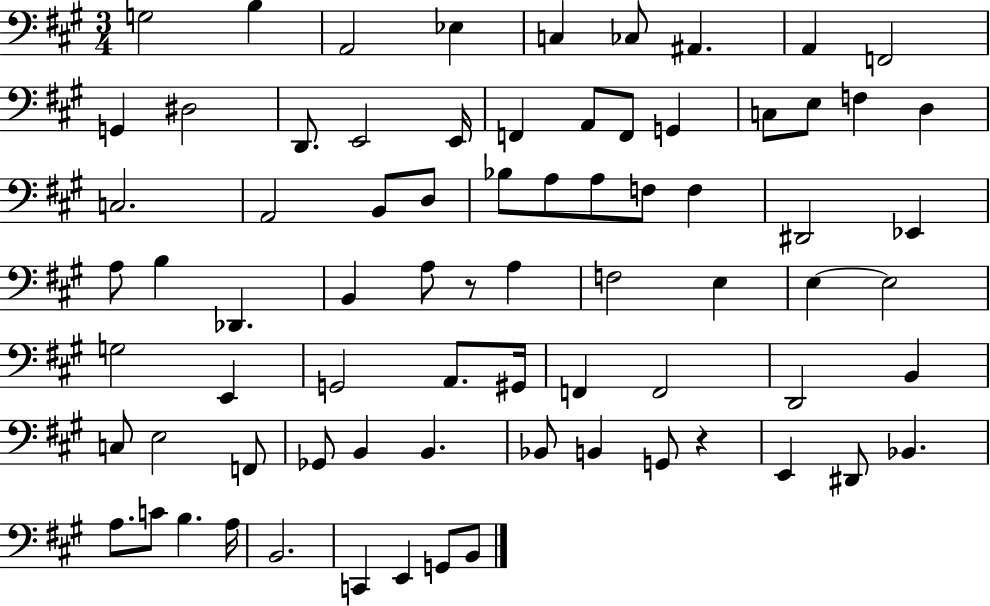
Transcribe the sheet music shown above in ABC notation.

X:1
T:
M:3/4
L:1/8
K:A clef=bass
=G,4 B,2 | A,,4 _E,2 | =C,2 _C, ^A,,3 | A,,2 =F,,4 |
=G,,2 ^D,4 | D,,3/2 E,,4 E,,/2 | =F,,2 A,, =F,, =G,,2 | =C, E, =F,2 D,2 |
=C,6 | A,,4 B,, D, | _B, A, A, =F, =F,2 | ^D,,4 _E,,2 |
A, B,2 _D,,3 | B,,2 A, z A,2 | =F,4 E,2 | E,2- E,4 |
=G,4 E,,2 | =G,,4 A,,3/2 ^G,,/2 | =F,,2 =F,,4 | D,,4 B,,2 |
=C, E,4 =F,, | _G,, B,,2 B,,3 | _B,, =B,,2 =G,, z2 | E,,2 ^D,, _B,,3 |
A,3/2 =C B,3 A,/2 | B,,6 | =C,,2 E,,2 =G,, B,, |]